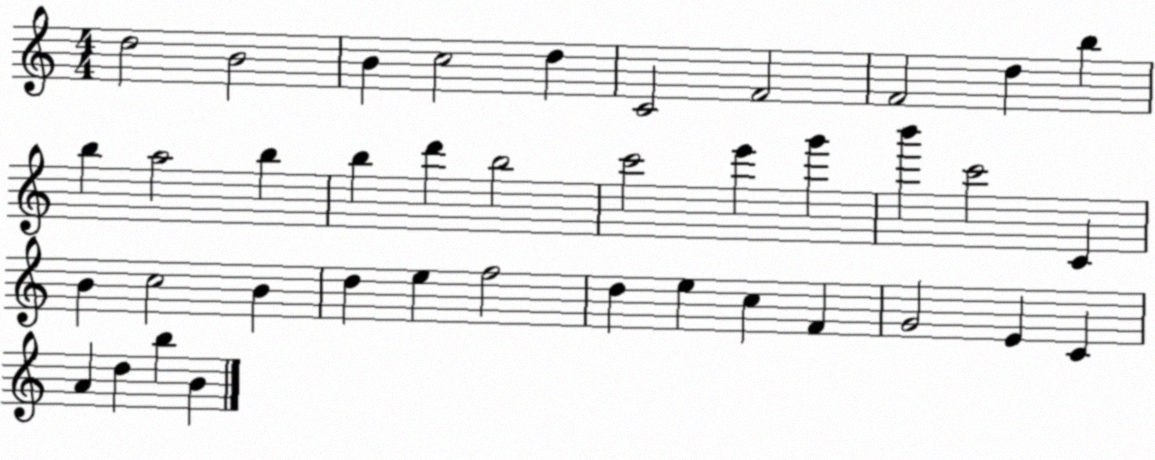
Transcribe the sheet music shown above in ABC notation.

X:1
T:
M:4/4
L:1/8
K:C
d4 B4 | B2 c4 d2 | C4 F4 | F4 d2 b2 |
b2 a4 b2 | b2 d'2 b4 | c'4 e'2 g'2 | b'2 c'4 C2 |
B2 c4 B2 | d2 e2 f4 | d2 e2 c2 F2 | G4 E2 C2 |
A2 d2 b2 B2 |]